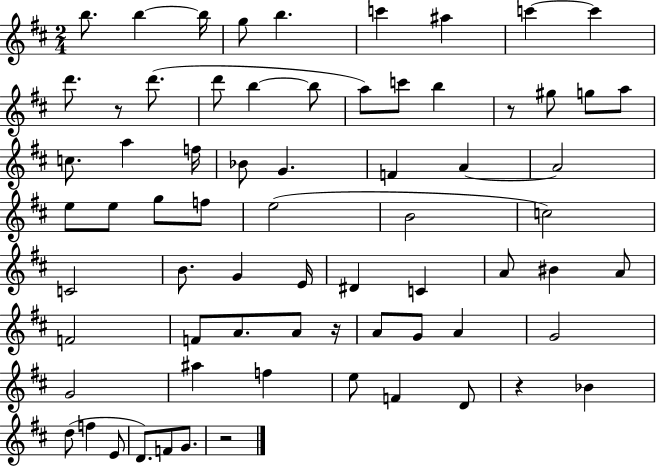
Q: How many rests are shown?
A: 5